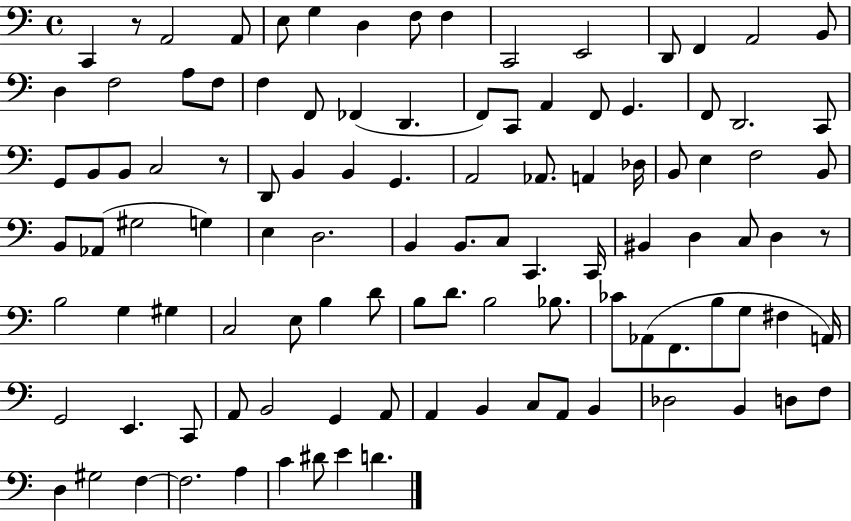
X:1
T:
M:C
L:1/8
K:C clef=bass
C,,2 z A,,4 A,, | E, G,2 D,2 F, F,2 | C,,4 E,,4 | D,, F,,2 A,,4 B,, |
D,2 F,4 A, F, | F,2 F,, (_F,,2 D,,3 | F,,) C,, A,,2 F,, G,,3 | F,, D,,6 C,, |
G,, B,, B,, C,4 z | D,, B,,2 B,,2 G,,3 | A,,4 _A,,3/2 =A,,2 _D,/2 | B,, E,2 F,4 B,, |
B,, (_A,, ^G,4 =G,2) | E,2 D,6 | B,,2 B,,3/2 C, C,,3 C,,/2 | ^B,,2 D,2 C, D,2 z |
B,4 G,2 ^G,2 | C,4 E, B,2 D | B, D3/2 B,4 _B,3/2 | _C (_A,, F,,3/2 B, G, ^F,2 =A,,/2) |
G,,4 E,,3 C,, | A,, B,,4 G,,2 A,, | A,,2 B,,2 C, A,, B,,2 | _D,4 B,,2 =D, F, |
D,2 ^G,4 F,2- | F,6 A,2 | C2 ^D E2 =D3 |]